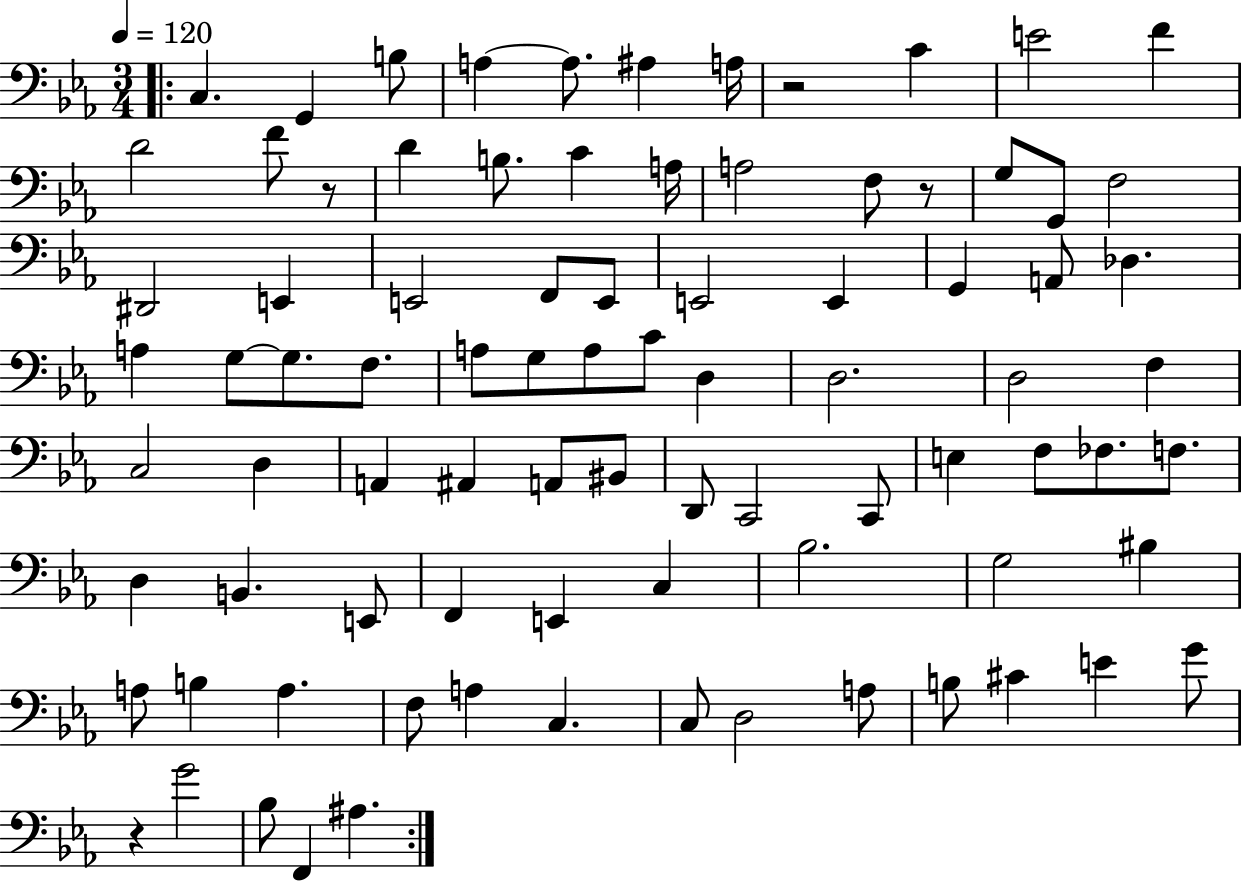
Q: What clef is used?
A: bass